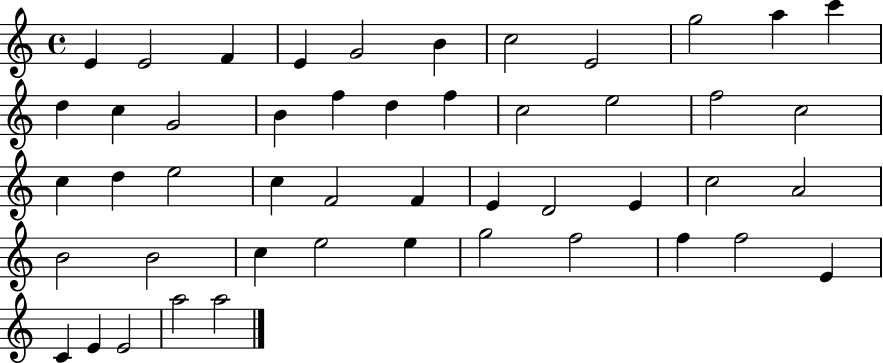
{
  \clef treble
  \time 4/4
  \defaultTimeSignature
  \key c \major
  e'4 e'2 f'4 | e'4 g'2 b'4 | c''2 e'2 | g''2 a''4 c'''4 | \break d''4 c''4 g'2 | b'4 f''4 d''4 f''4 | c''2 e''2 | f''2 c''2 | \break c''4 d''4 e''2 | c''4 f'2 f'4 | e'4 d'2 e'4 | c''2 a'2 | \break b'2 b'2 | c''4 e''2 e''4 | g''2 f''2 | f''4 f''2 e'4 | \break c'4 e'4 e'2 | a''2 a''2 | \bar "|."
}